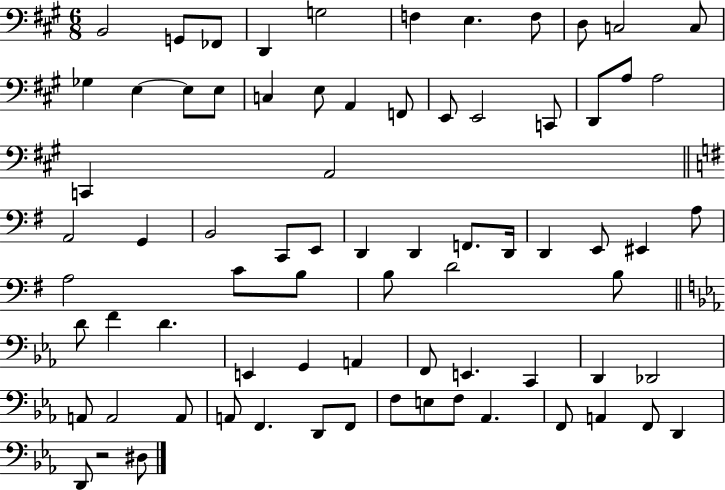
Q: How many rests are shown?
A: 1